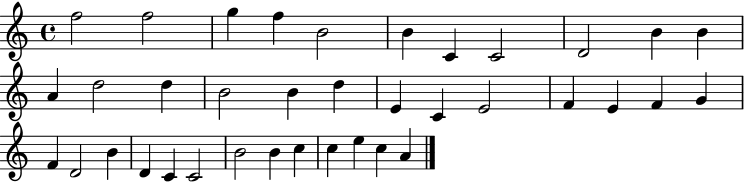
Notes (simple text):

F5/h F5/h G5/q F5/q B4/h B4/q C4/q C4/h D4/h B4/q B4/q A4/q D5/h D5/q B4/h B4/q D5/q E4/q C4/q E4/h F4/q E4/q F4/q G4/q F4/q D4/h B4/q D4/q C4/q C4/h B4/h B4/q C5/q C5/q E5/q C5/q A4/q